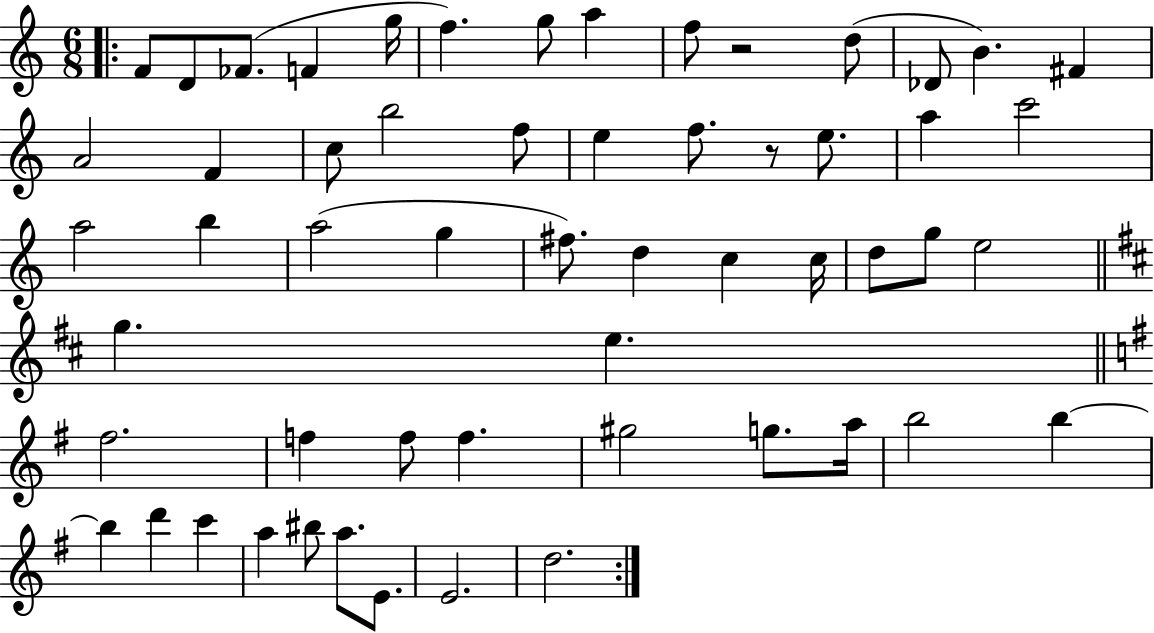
F4/e D4/e Fb4/e. F4/q G5/s F5/q. G5/e A5/q F5/e R/h D5/e Db4/e B4/q. F#4/q A4/h F4/q C5/e B5/h F5/e E5/q F5/e. R/e E5/e. A5/q C6/h A5/h B5/q A5/h G5/q F#5/e. D5/q C5/q C5/s D5/e G5/e E5/h G5/q. E5/q. F#5/h. F5/q F5/e F5/q. G#5/h G5/e. A5/s B5/h B5/q B5/q D6/q C6/q A5/q B#5/e A5/e. E4/e. E4/h. D5/h.